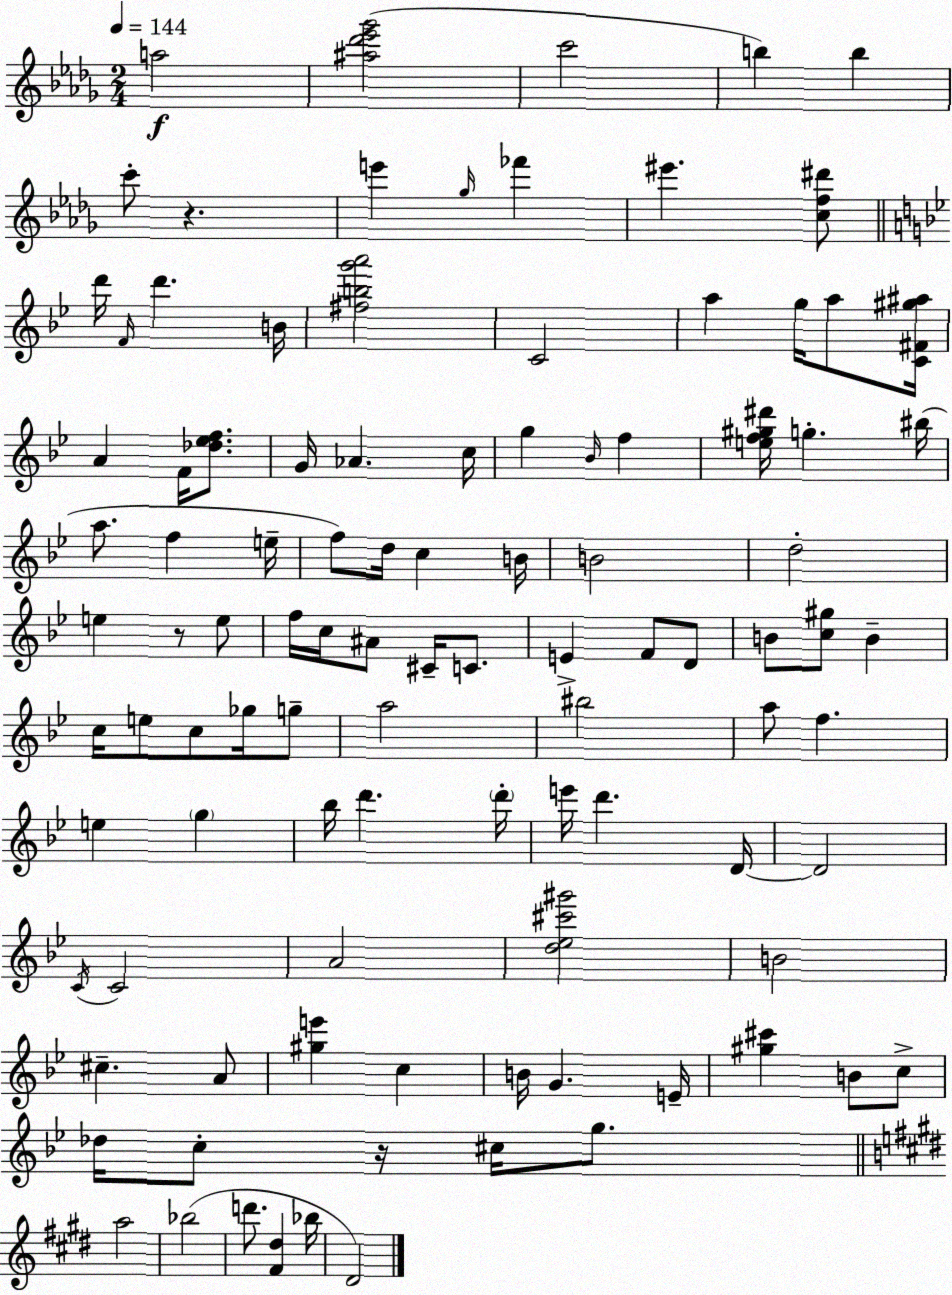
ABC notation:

X:1
T:
M:2/4
L:1/8
Q:1/4=144
K:Bbm
!f!=a4 | ([^ad'e'g']4 | c'4 | =b2) =b2 |
.c' z3 | =e'2 {g/2} _f'2 | ^e'3 [cf^d'] ||
K:Bb
d'/2 {F/2} d'3 =B/2 | [^f=bg'a']4 | C4 | a2 g/2 a [C^F^g^a]/2 |
A2 F/2 [_def]3/2 | G/2 _A3 c/2 | g2 {B/2} f2 | [=ef^g^d']/2 .=g3 (^b/2 |
a3/2 f2 !tenuto!=e/2 | f) d/2 c2 =B/2 | =B4 | .d4 |
=e2 z =e | f/2 c/2 ^A !tenuto!^C/2 =C3/2 | !accent!=E2 F D | =B [c^g] !tenuto!=B2 |
c/2 =e c _g/2 !tenuto!=g | a4 | ^b4 | a f3 |
=e2 g2 | b/2 d'3 .d'/2 | =e'/2 d'3 D/2- | D4 |
{/C/2} C4 | A4 | [de^c'^g']4 | =B4 |
!tenuto!^c3 A | [^g=e']2 c2 | =B/2 G3 !tenuto!=E/2 | [^g^c']2 =B !accent!=c |
_d/2 .c z/2 ^c/2 g3/2 ||
K:E
a4 | (_b4 | =d'3/2 [F^d]2 _b/2 | D4) |]